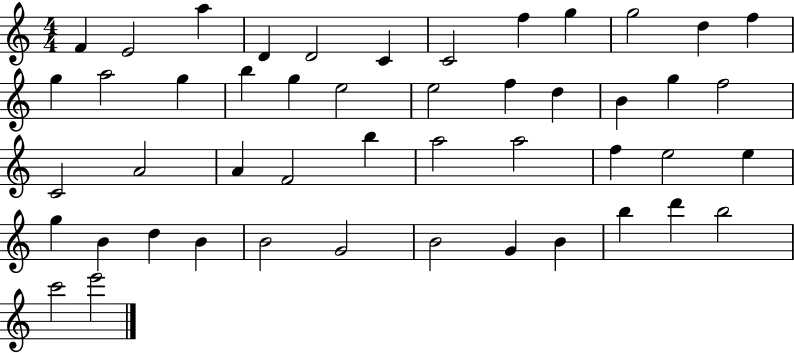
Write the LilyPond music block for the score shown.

{
  \clef treble
  \numericTimeSignature
  \time 4/4
  \key c \major
  f'4 e'2 a''4 | d'4 d'2 c'4 | c'2 f''4 g''4 | g''2 d''4 f''4 | \break g''4 a''2 g''4 | b''4 g''4 e''2 | e''2 f''4 d''4 | b'4 g''4 f''2 | \break c'2 a'2 | a'4 f'2 b''4 | a''2 a''2 | f''4 e''2 e''4 | \break g''4 b'4 d''4 b'4 | b'2 g'2 | b'2 g'4 b'4 | b''4 d'''4 b''2 | \break c'''2 e'''2 | \bar "|."
}